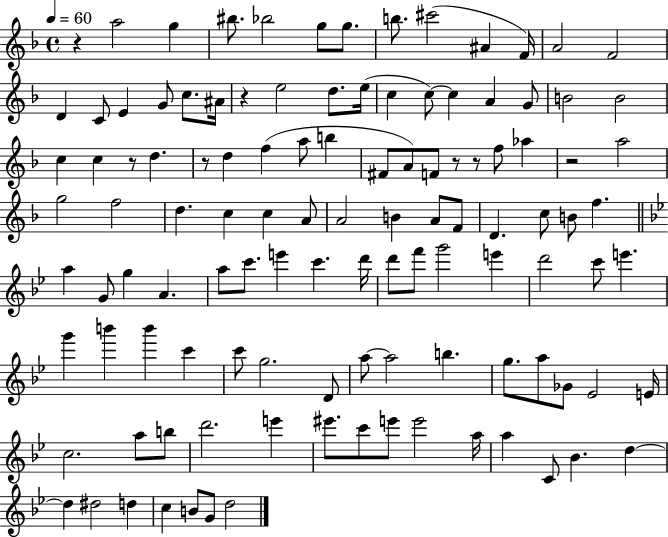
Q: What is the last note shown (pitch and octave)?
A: D5